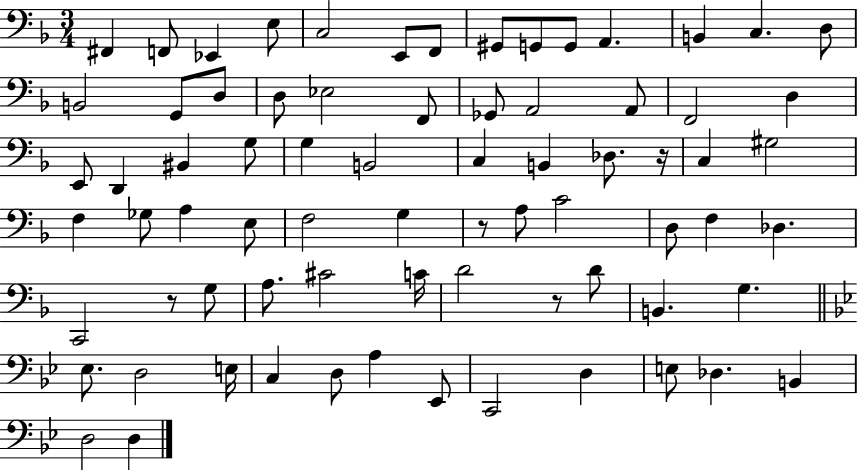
F#2/q F2/e Eb2/q E3/e C3/h E2/e F2/e G#2/e G2/e G2/e A2/q. B2/q C3/q. D3/e B2/h G2/e D3/e D3/e Eb3/h F2/e Gb2/e A2/h A2/e F2/h D3/q E2/e D2/q B#2/q G3/e G3/q B2/h C3/q B2/q Db3/e. R/s C3/q G#3/h F3/q Gb3/e A3/q E3/e F3/h G3/q R/e A3/e C4/h D3/e F3/q Db3/q. C2/h R/e G3/e A3/e. C#4/h C4/s D4/h R/e D4/e B2/q. G3/q. Eb3/e. D3/h E3/s C3/q D3/e A3/q Eb2/e C2/h D3/q E3/e Db3/q. B2/q D3/h D3/q